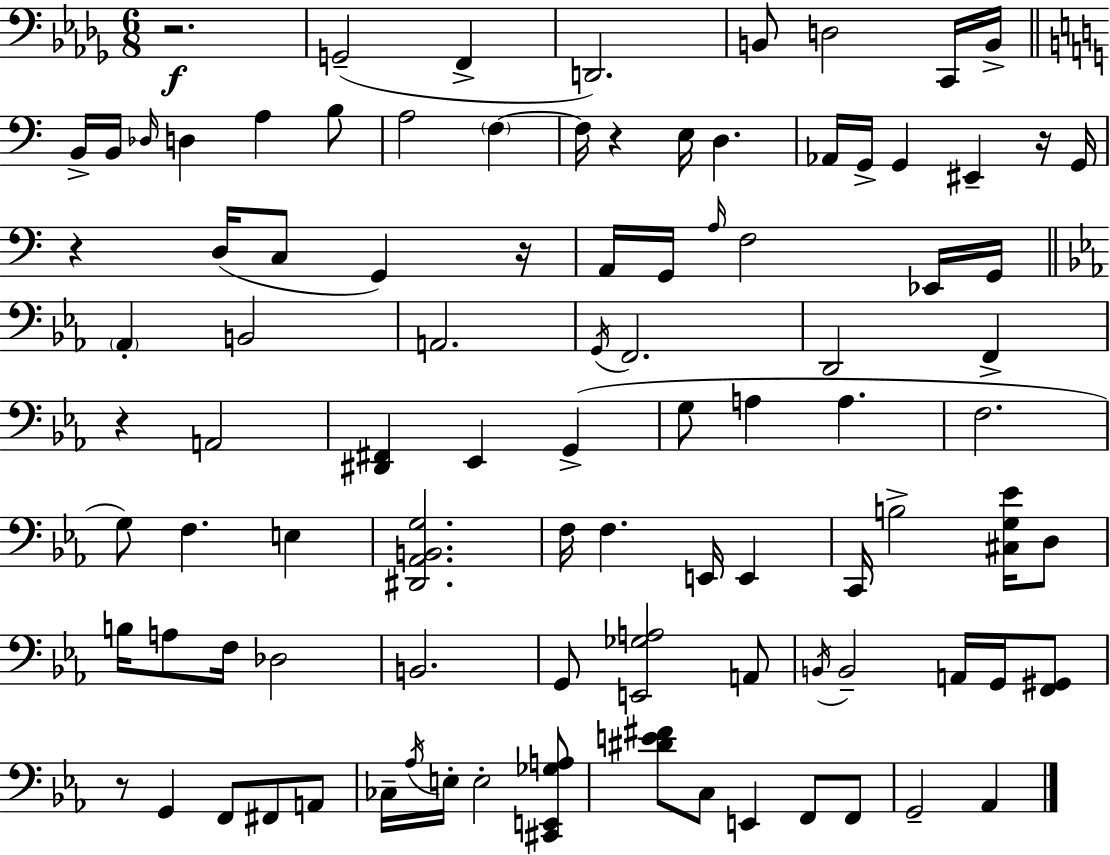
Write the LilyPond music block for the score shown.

{
  \clef bass
  \numericTimeSignature
  \time 6/8
  \key bes \minor
  r2.\f | g,2--( f,4-> | d,2.) | b,8 d2 c,16 b,16-> | \break \bar "||" \break \key c \major b,16-> b,16 \grace { des16 } d4 a4 b8 | a2 \parenthesize f4~ | f16 r4 e16 d4. | aes,16 g,16-> g,4 eis,4-- r16 g,16 | \break r4 d16( c8 g,4) r16 | a,16 g,16 \grace { a16 } f2 ees,16 g,16 | \bar "||" \break \key ees \major \parenthesize aes,4-. b,2 | a,2. | \acciaccatura { g,16 } f,2. | d,2 f,4-> | \break r4 a,2 | <dis, fis,>4 ees,4 g,4->( | g8 a4 a4. | f2. | \break g8) f4. e4 | <dis, aes, b, g>2. | f16 f4. e,16 e,4 | c,16 b2-> <cis g ees'>16 d8 | \break b16 a8 f16 des2 | b,2. | g,8 <e, ges a>2 a,8 | \acciaccatura { b,16 } b,2-- a,16 g,16 <f, gis,>8 | \break r8 g,4 f,8 fis,8 a,8 | ces16-- \acciaccatura { aes16 } e16-. e2-. <cis, e, ges a>8 | <dis' e' fis'>8 c8 e,4 f,8 f,8 | g,2-- aes,4 | \break \bar "|."
}